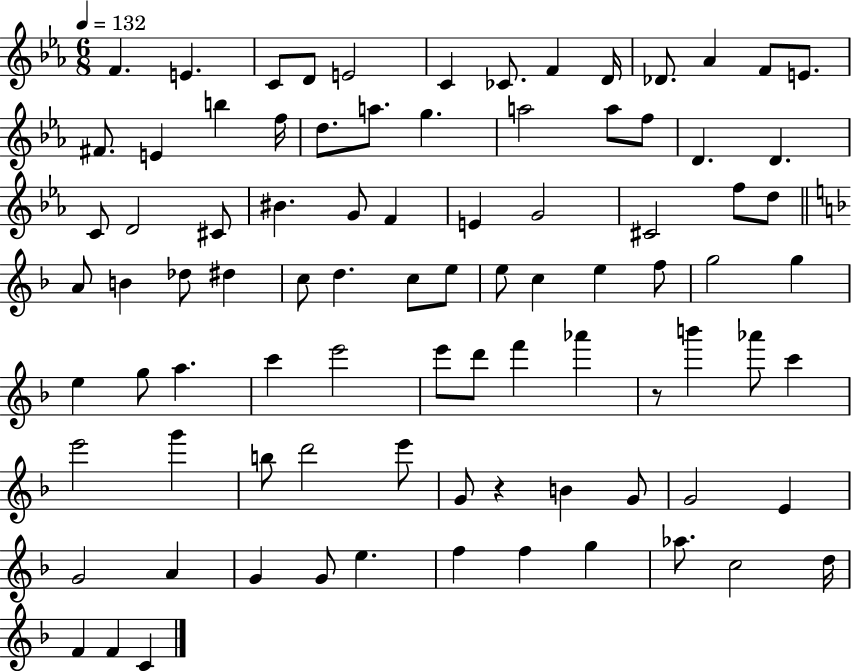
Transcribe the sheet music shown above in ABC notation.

X:1
T:
M:6/8
L:1/8
Q:1/4=132
K:Eb
F3 =E3 | C D =E4 | C2 _C3/2 F2 D/2 | _D3/2 A2 F =E3/2 |
^F3/2 =E2 =b2 =f/2 | d3/2 =a3/2 g3 | =a4 =a f | D3 D3 |
C D4 ^C | ^B3 G F2 | =E2 G4 | ^C4 f d ||
K:Dm
A =B2 _d ^d2 | c d3 c e | e c2 e2 f | g4 g2 |
e2 g a3 | c'2 e'4 | e' d' f'2 _a'2 | z =b'2 _a' c'2 |
e'4 g'2 | =b d'4 e' | G z2 =B2 G | G4 E2 |
G4 A2 | G2 G e3 | f2 f2 g2 | _a3/2 c4 d/2 |
F2 F2 C2 |]